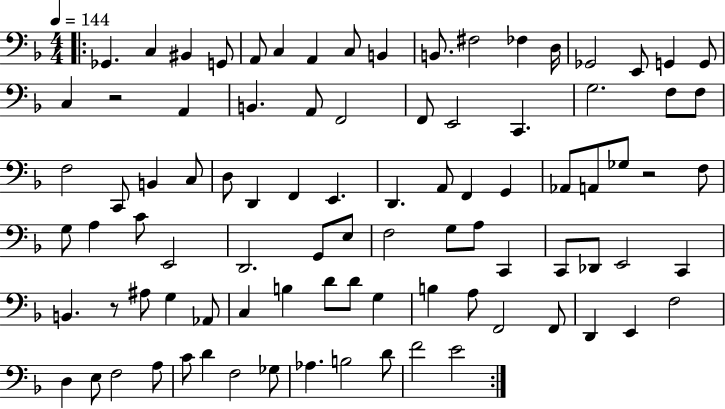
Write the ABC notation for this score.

X:1
T:
M:4/4
L:1/8
Q:1/4=144
K:F clef=bass
|: _G,,3 C,2 ^B,,2 =G,, | A,, C,2 A,,2 C, =B,,2 | =B,,3/2 ^F,4 _F,2 D,/2 | _G,,4 E,, =G,,2 =G,, |
C,2 z4 A,,2 | =B,,3 A,, F,,4 | F,, E,,4 C,,3 | G,6 F, F, |
F,4 C,, =B,,2 C, | D, D,,2 F,,2 E,,3 | D,,3 A,, F,,2 G,,2 | _A,, =A,, _G, z4 F, |
G, A,2 C E,,4 | D,,6 G,, E, | F,4 G, A, C,,2 | C,, _D,, E,,4 C,,2 |
=B,,3 z ^A, G,2 _A,, | C,2 =B,2 D D G,2 | =B,2 A, F,,4 F,, | D,,2 E,,2 F,4 |
D,2 E, F,4 A, | C D2 F,4 _G, | _A,3 =B,4 D | F4 E4 :|